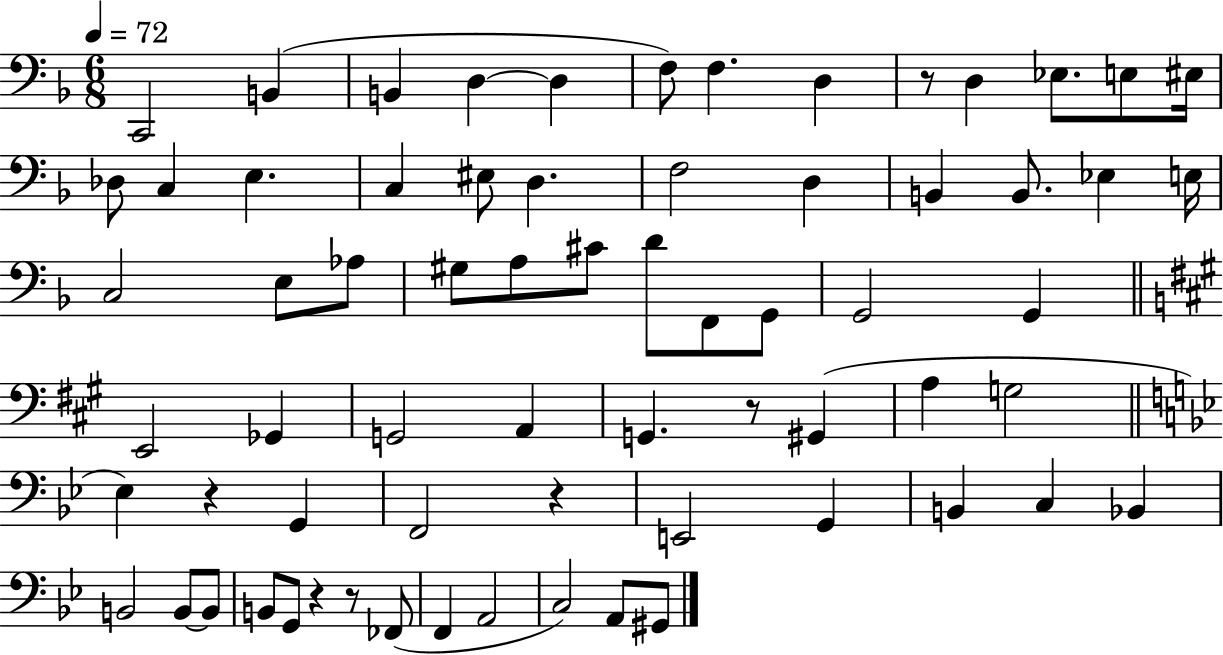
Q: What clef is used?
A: bass